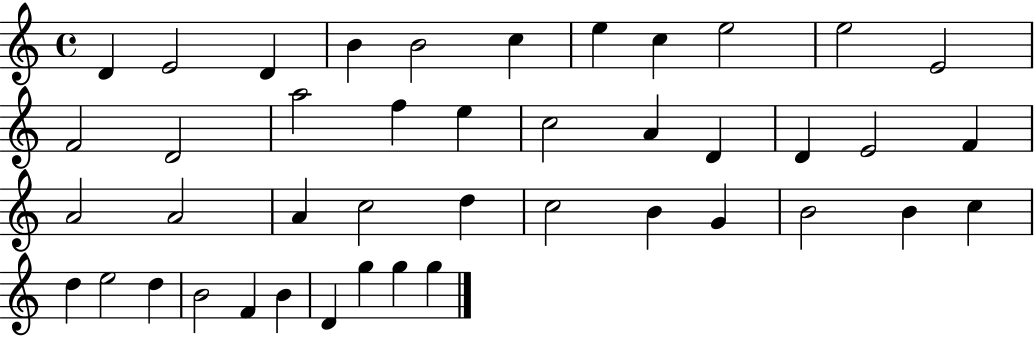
{
  \clef treble
  \time 4/4
  \defaultTimeSignature
  \key c \major
  d'4 e'2 d'4 | b'4 b'2 c''4 | e''4 c''4 e''2 | e''2 e'2 | \break f'2 d'2 | a''2 f''4 e''4 | c''2 a'4 d'4 | d'4 e'2 f'4 | \break a'2 a'2 | a'4 c''2 d''4 | c''2 b'4 g'4 | b'2 b'4 c''4 | \break d''4 e''2 d''4 | b'2 f'4 b'4 | d'4 g''4 g''4 g''4 | \bar "|."
}